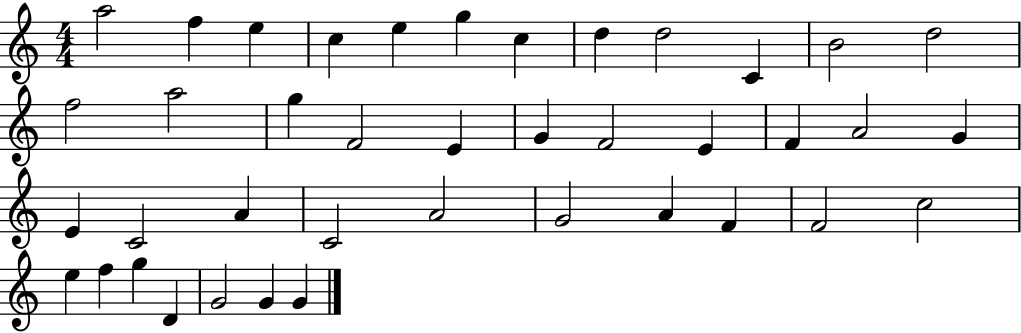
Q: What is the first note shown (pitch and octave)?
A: A5